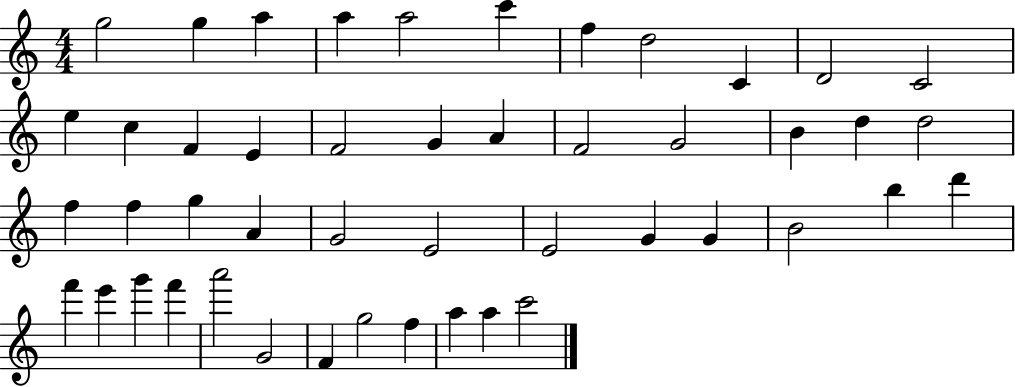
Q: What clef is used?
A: treble